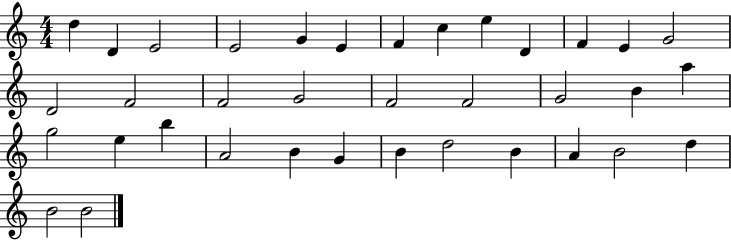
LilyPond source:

{
  \clef treble
  \numericTimeSignature
  \time 4/4
  \key c \major
  d''4 d'4 e'2 | e'2 g'4 e'4 | f'4 c''4 e''4 d'4 | f'4 e'4 g'2 | \break d'2 f'2 | f'2 g'2 | f'2 f'2 | g'2 b'4 a''4 | \break g''2 e''4 b''4 | a'2 b'4 g'4 | b'4 d''2 b'4 | a'4 b'2 d''4 | \break b'2 b'2 | \bar "|."
}